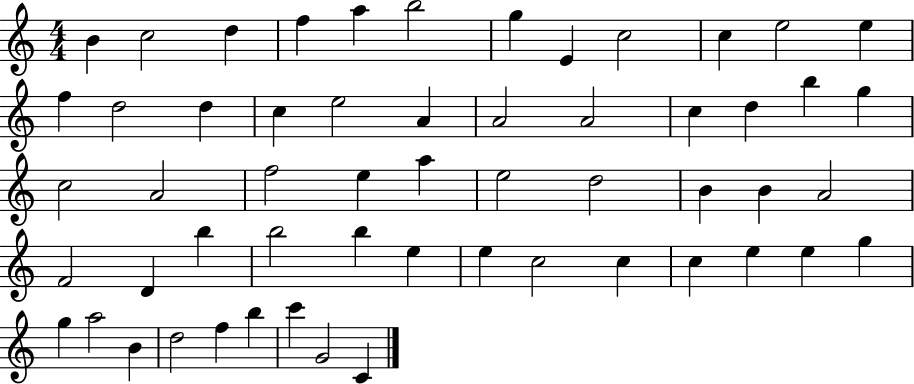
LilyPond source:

{
  \clef treble
  \numericTimeSignature
  \time 4/4
  \key c \major
  b'4 c''2 d''4 | f''4 a''4 b''2 | g''4 e'4 c''2 | c''4 e''2 e''4 | \break f''4 d''2 d''4 | c''4 e''2 a'4 | a'2 a'2 | c''4 d''4 b''4 g''4 | \break c''2 a'2 | f''2 e''4 a''4 | e''2 d''2 | b'4 b'4 a'2 | \break f'2 d'4 b''4 | b''2 b''4 e''4 | e''4 c''2 c''4 | c''4 e''4 e''4 g''4 | \break g''4 a''2 b'4 | d''2 f''4 b''4 | c'''4 g'2 c'4 | \bar "|."
}